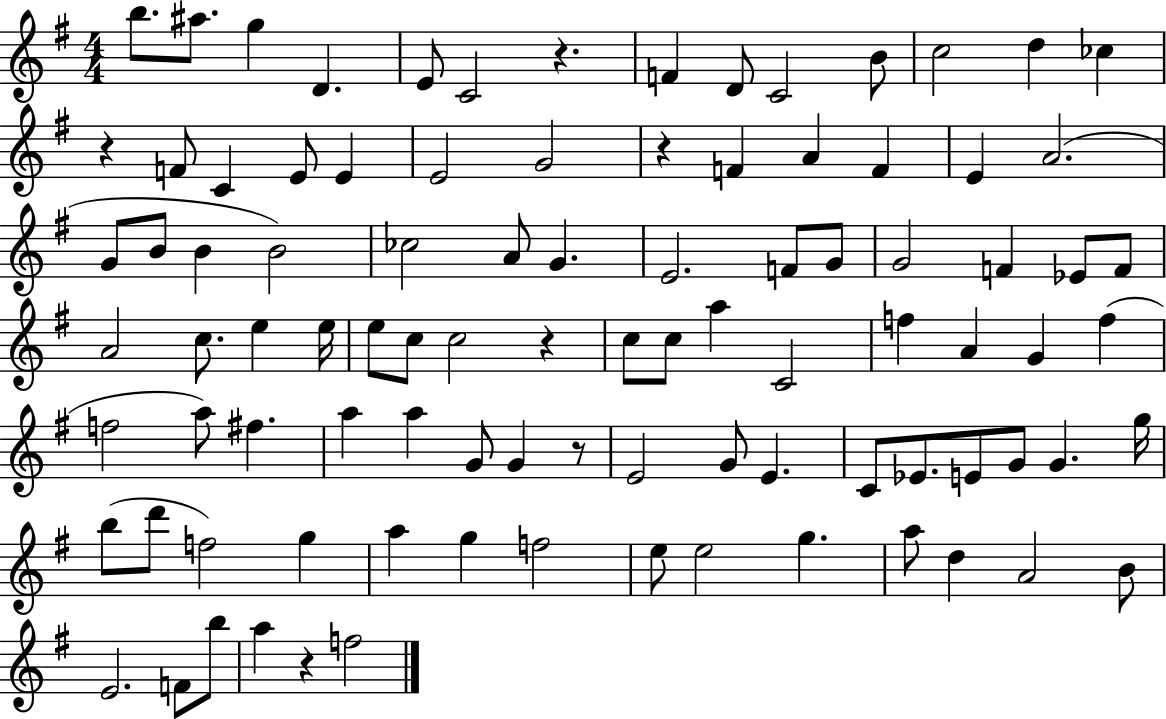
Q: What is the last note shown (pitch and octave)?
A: F5